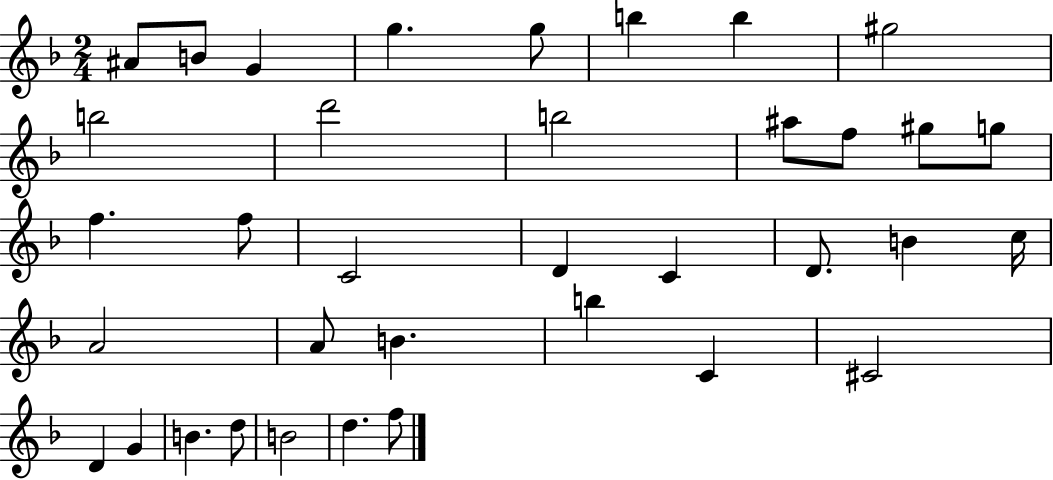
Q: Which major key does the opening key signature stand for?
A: F major